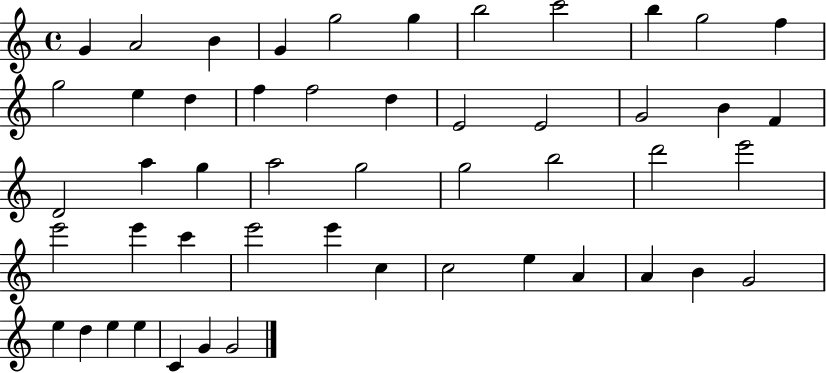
G4/q A4/h B4/q G4/q G5/h G5/q B5/h C6/h B5/q G5/h F5/q G5/h E5/q D5/q F5/q F5/h D5/q E4/h E4/h G4/h B4/q F4/q D4/h A5/q G5/q A5/h G5/h G5/h B5/h D6/h E6/h E6/h E6/q C6/q E6/h E6/q C5/q C5/h E5/q A4/q A4/q B4/q G4/h E5/q D5/q E5/q E5/q C4/q G4/q G4/h